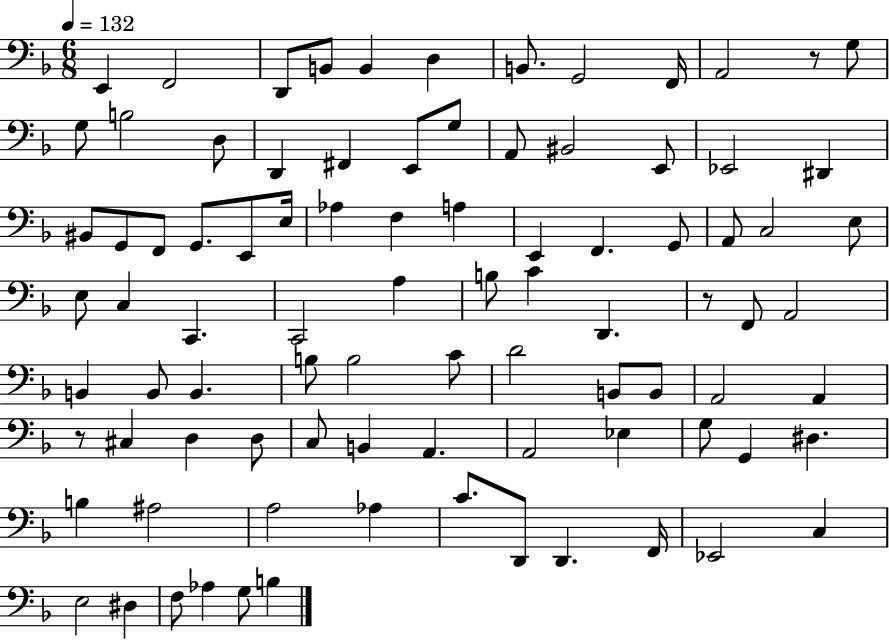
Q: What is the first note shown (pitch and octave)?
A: E2